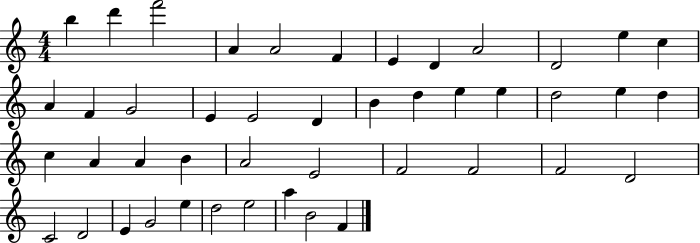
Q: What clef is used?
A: treble